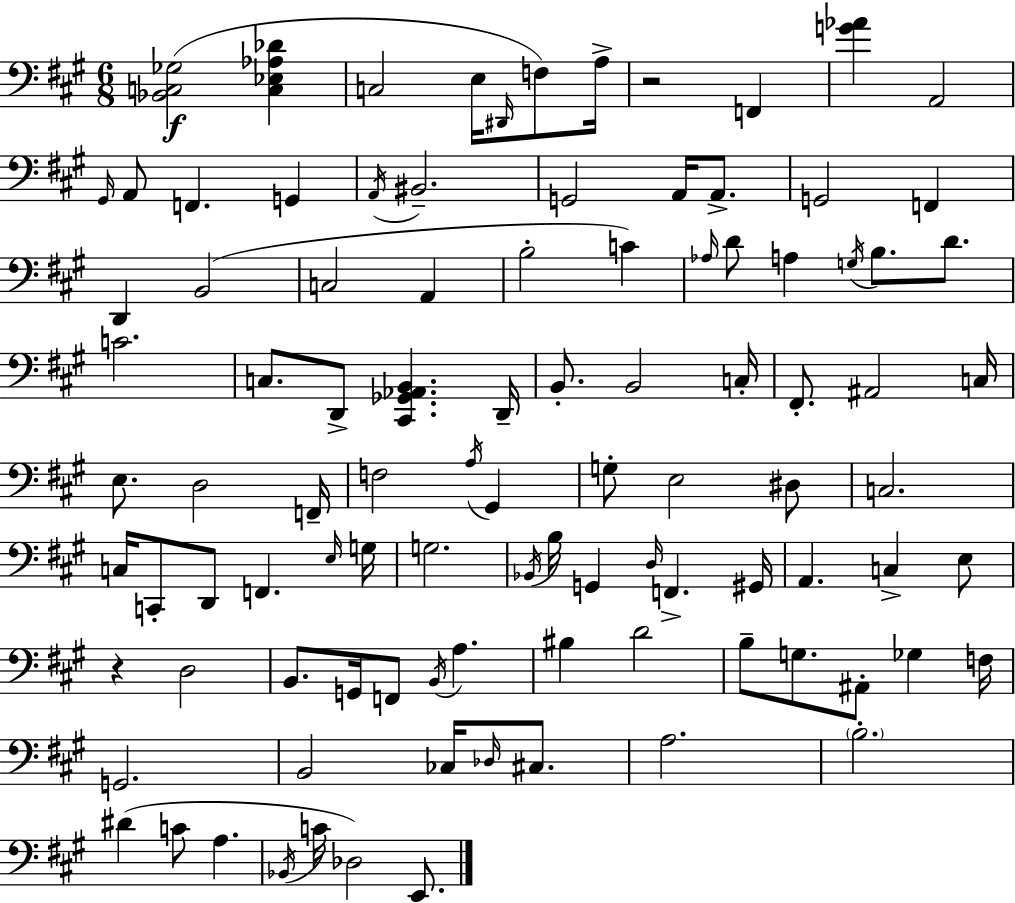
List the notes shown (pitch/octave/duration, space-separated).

[Bb2,C3,Gb3]/h [C3,Eb3,Ab3,Db4]/q C3/h E3/s {D#2/s} F3/e A3/s R/h F2/q [G4,Ab4]/q A2/h {G#2/s} A2/e F2/q. G2/q {A2/s} B#2/h. G2/h A2/s A2/e. G2/h F2/q D2/q B2/h C3/h A2/q B3/h C4/q {Ab3/s} D4/e A3/q {G3/s} B3/e. D4/e. C4/h. C3/e. D2/e [C#2,Gb2,Ab2,B2]/q. D2/s B2/e. B2/h C3/s F#2/e. A#2/h C3/s E3/e. D3/h F2/s F3/h {A3/s} G#2/q G3/e E3/h D#3/e C3/h. C3/s C2/e D2/e F2/q. {E3/s} G3/s G3/h. {Bb2/s} B3/s G2/q {D3/s} F2/q. G#2/s A2/q. C3/q E3/e R/q D3/h B2/e. G2/s F2/e {B2/s} A3/q. B#3/q D4/h B3/e G3/e. A#2/e Gb3/q F3/s G2/h. B2/h Cb3/s {Db3/s} C#3/e. A3/h. B3/h. D#4/q C4/e A3/q. {Bb2/s} C4/s Db3/h E2/e.